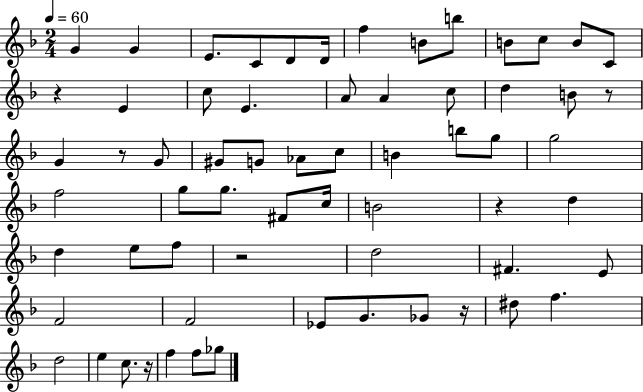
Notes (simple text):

G4/q G4/q E4/e. C4/e D4/e D4/s F5/q B4/e B5/e B4/e C5/e B4/e C4/e R/q E4/q C5/e E4/q. A4/e A4/q C5/e D5/q B4/e R/e G4/q R/e G4/e G#4/e G4/e Ab4/e C5/e B4/q B5/e G5/e G5/h F5/h G5/e G5/e. F#4/e C5/s B4/h R/q D5/q D5/q E5/e F5/e R/h D5/h F#4/q. E4/e F4/h F4/h Eb4/e G4/e. Gb4/e R/s D#5/e F5/q. D5/h E5/q C5/e. R/s F5/q F5/e Gb5/e